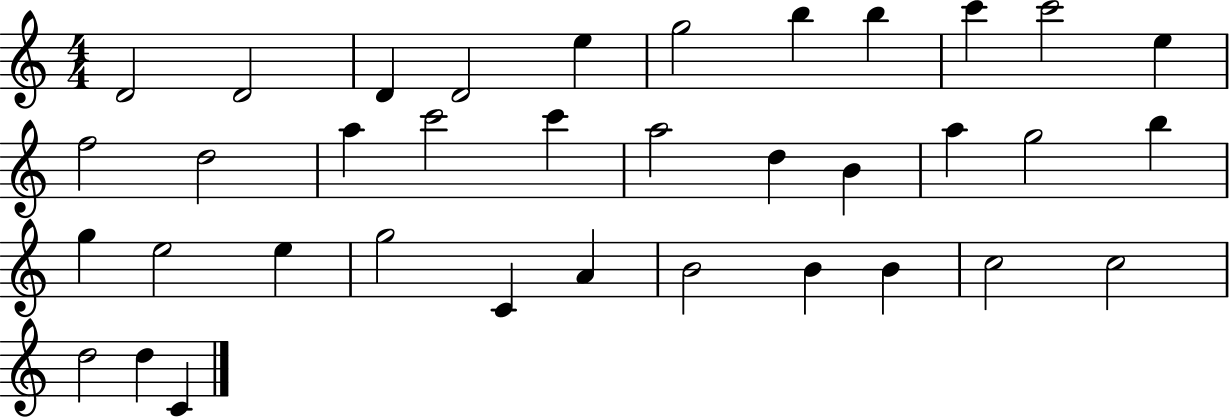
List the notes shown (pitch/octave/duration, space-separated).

D4/h D4/h D4/q D4/h E5/q G5/h B5/q B5/q C6/q C6/h E5/q F5/h D5/h A5/q C6/h C6/q A5/h D5/q B4/q A5/q G5/h B5/q G5/q E5/h E5/q G5/h C4/q A4/q B4/h B4/q B4/q C5/h C5/h D5/h D5/q C4/q